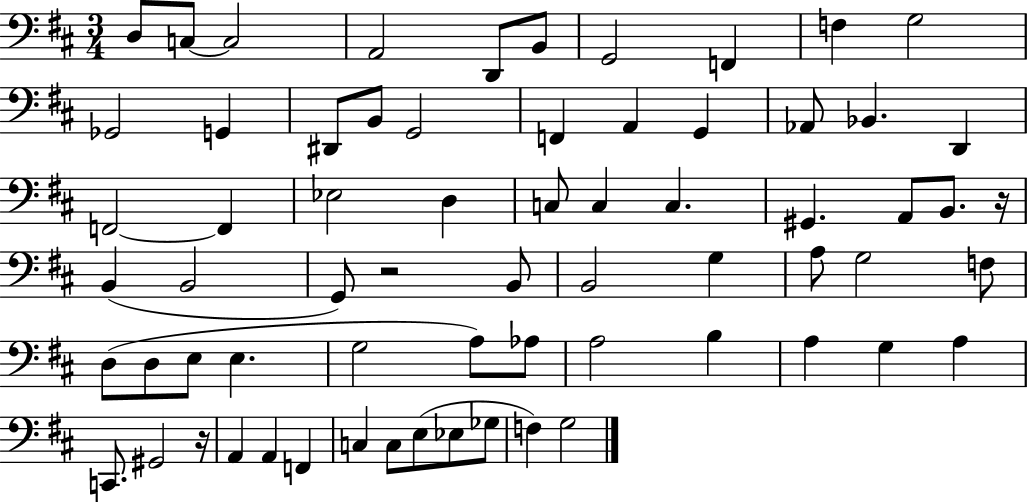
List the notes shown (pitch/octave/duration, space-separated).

D3/e C3/e C3/h A2/h D2/e B2/e G2/h F2/q F3/q G3/h Gb2/h G2/q D#2/e B2/e G2/h F2/q A2/q G2/q Ab2/e Bb2/q. D2/q F2/h F2/q Eb3/h D3/q C3/e C3/q C3/q. G#2/q. A2/e B2/e. R/s B2/q B2/h G2/e R/h B2/e B2/h G3/q A3/e G3/h F3/e D3/e D3/e E3/e E3/q. G3/h A3/e Ab3/e A3/h B3/q A3/q G3/q A3/q C2/e. G#2/h R/s A2/q A2/q F2/q C3/q C3/e E3/e Eb3/e Gb3/e F3/q G3/h